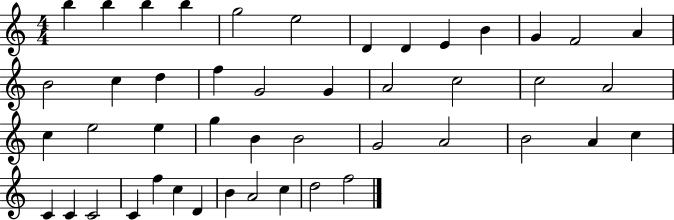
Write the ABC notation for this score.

X:1
T:
M:4/4
L:1/8
K:C
b2 b2 b2 b2 | g4 e4 | D2 D2 E2 B2 | G2 F4 A2 |
B4 c2 d2 | f2 G4 G2 | A4 c4 | c4 A4 |
c2 e4 e2 | g2 B2 B4 | G4 A4 | B4 A2 c2 |
C2 C2 C4 | C2 f2 c2 D2 | B2 A4 c2 | d4 f4 |]